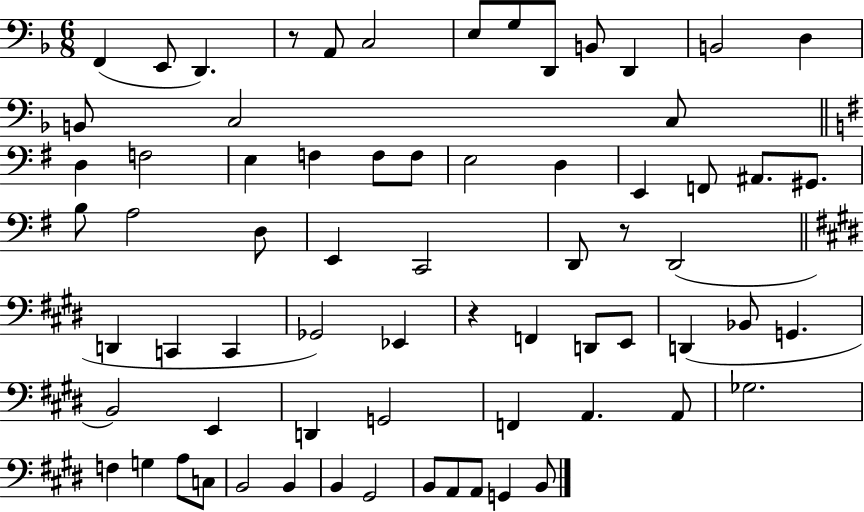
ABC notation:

X:1
T:
M:6/8
L:1/8
K:F clef=bass
(F,,2 E,, D,,3) | z A,, C,4 | E, G, D,, =B,, D,,2 | =B,,4 D,2 |
=B,, C,4 C, ||
K:Em clef=bass
D,2 =F,4 | E,2 =F,2 =F, =F, | E,4 D,2 | E,,2 =F,, ^A,,3/2 ^G,,3/2 |
B, A,4 D, | E,,2 C,,4 | D,, z (D,,4 ||
K:E clef=bass
=D,,2 =C,,2 =C,,2 | _G,,4) _E,,2 | z2 =F,,2 =D,, E,, | (=D,,2 _B,, =G,,3 |
B,,4) E,,2 | =D,,2 =G,,4 | =F,,2 A,,3 A,, | _G,6 |
=F,2 =G,2 A, =C, | B,,4 B,,2 | B,,2 G,,4 | B,, A,, A,, =G,,2 B,, |]